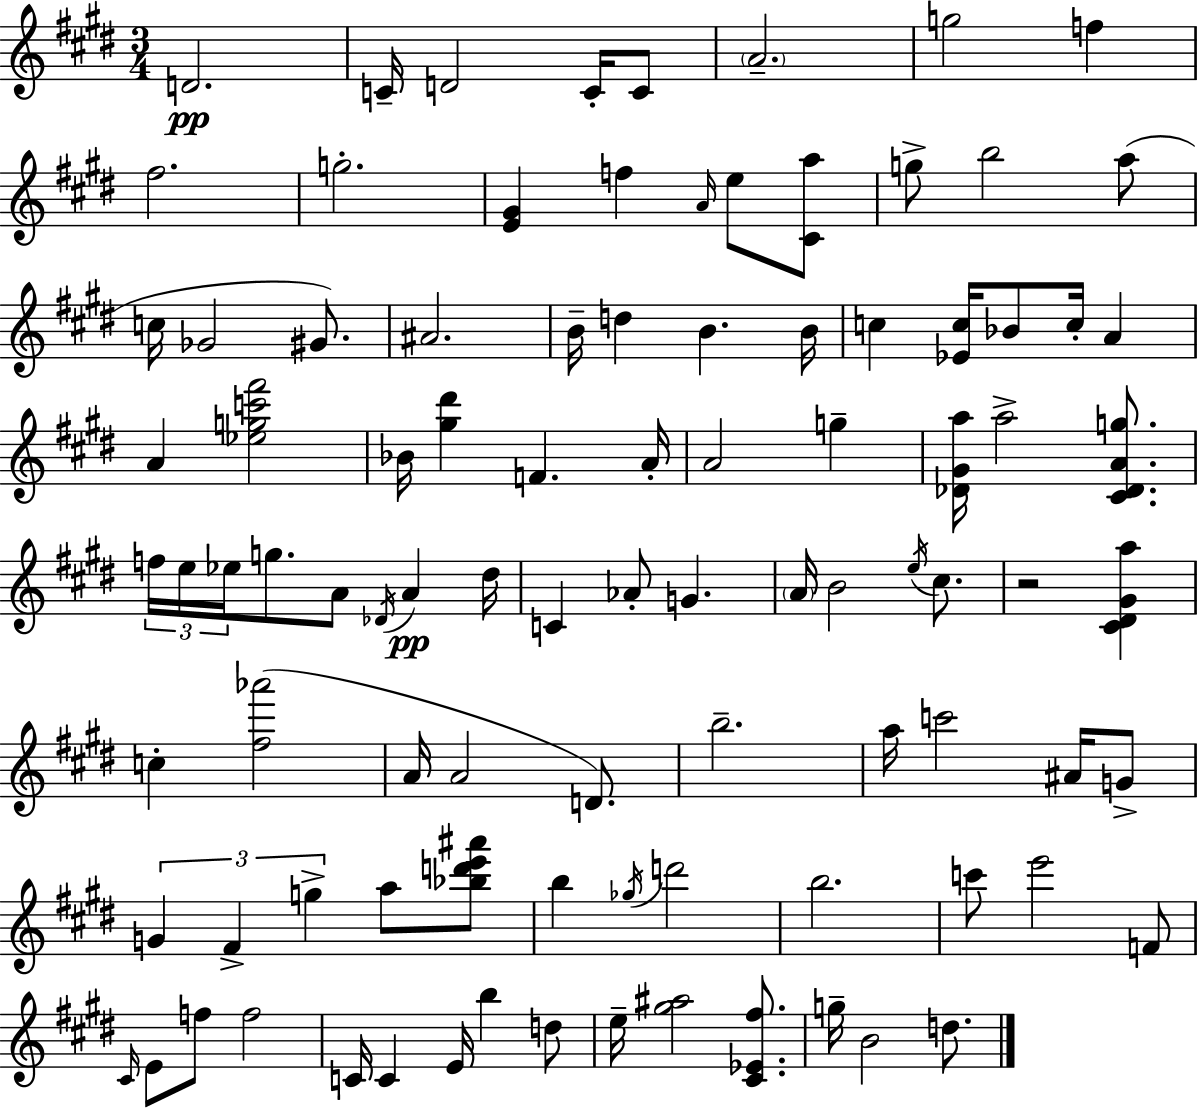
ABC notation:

X:1
T:
M:3/4
L:1/8
K:E
!pp!=D6 | !tenuto!=C/2 =D4 .=C/2 =C | !tenuto!A6 | =g4 =f2 |
f6 | .=g6 | [EG]2 =f2 {A/2} e [Ca] | !accent!=g b4 (a |
=c/2 _G4 ^G3/2) | ^A6 | !tenuto!B/2 =d2 B3 B/2 | =c2 [_E=c]/2 _B .=c/2 A2 |
A2 [_e=g=c'f']4 | _B/2 [gd']2 =F3 .A/2 | A4 !tenuto!=g2 | [_DGa]/2 !accent!a4 [C_DA=g]3/2 |
(3=f/2 e/2 _e/2 =g3/2 A {/_D/2} !pp!A2 ^d/2 | =C2 ._A =G3 | A/2 B4 {/e/2} c3/2 | z4 [CDGa]2 |
.=c2 ([f_a']4 | A/2 A4 =D3/2) | !tenuto!b6 | a/2 =c'4 ^A/2 !accent!=G |
(3=G2 !accent!F2 !accent!=g2 a [_b=d'e'^a'] | b2 {/_g/2} =d'4 | b6 | =c' e'4 =F |
{C/2} E =f =f4 | =C/2 =C2 E/2 b2 =d | !tenuto!e/2 [g^a]4 [C_Ef]3/2 | !tenuto!=g/2 B4 =d3/2 |]